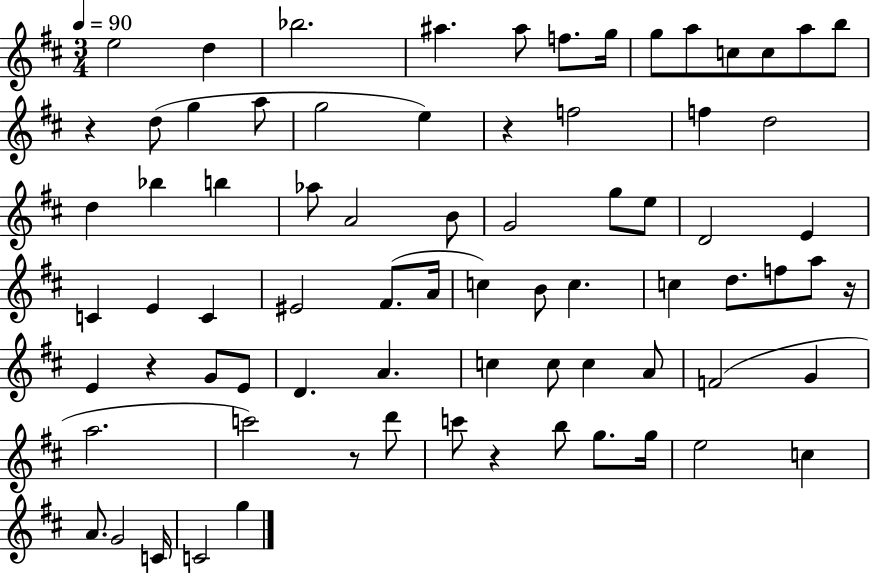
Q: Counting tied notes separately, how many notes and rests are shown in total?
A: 76